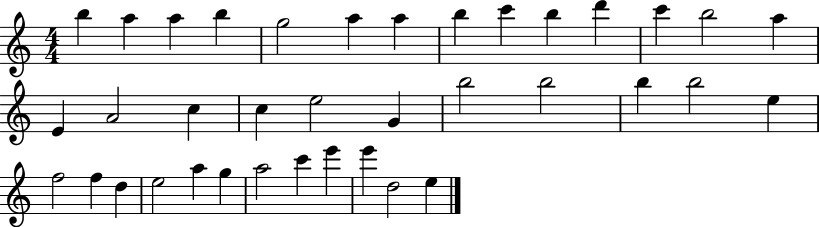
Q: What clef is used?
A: treble